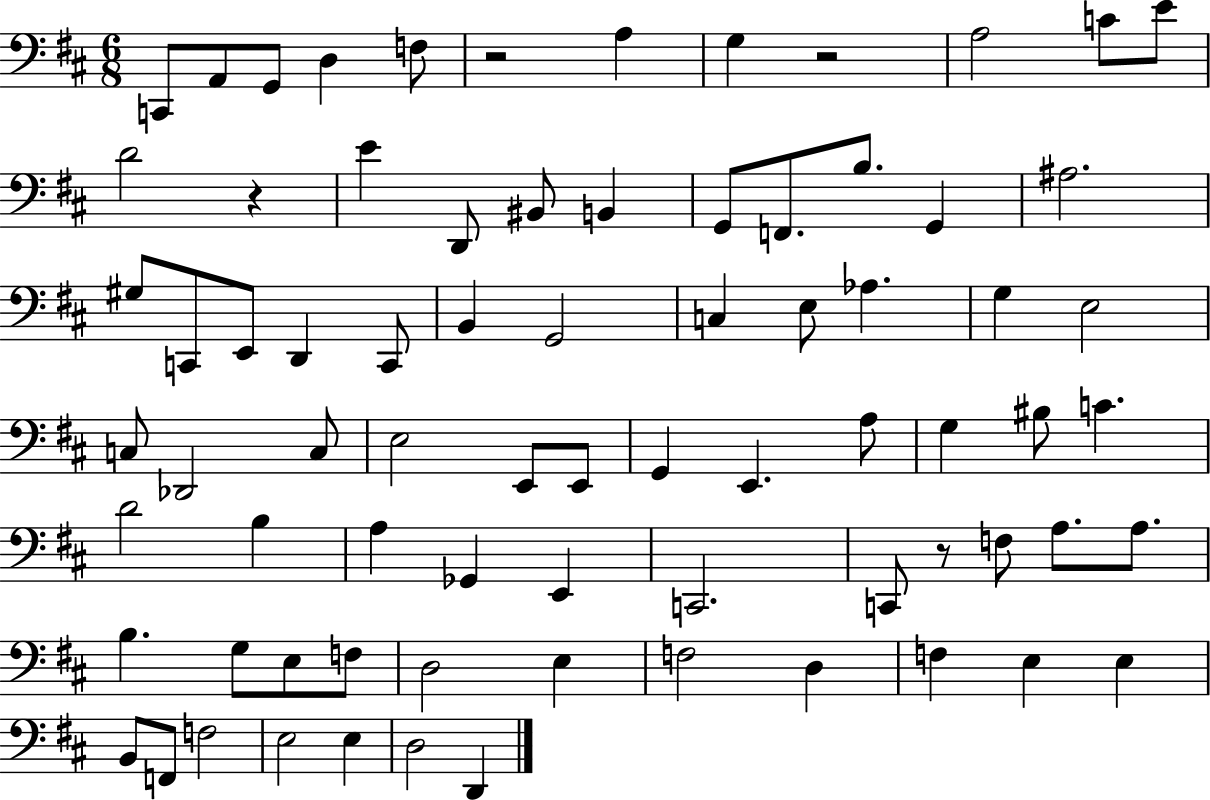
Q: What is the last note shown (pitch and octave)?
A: D2